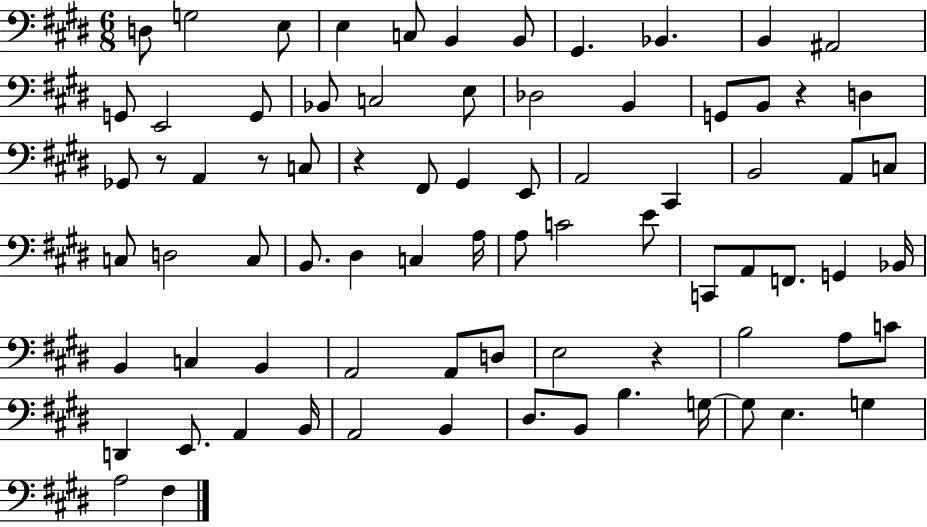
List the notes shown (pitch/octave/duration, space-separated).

D3/e G3/h E3/e E3/q C3/e B2/q B2/e G#2/q. Bb2/q. B2/q A#2/h G2/e E2/h G2/e Bb2/e C3/h E3/e Db3/h B2/q G2/e B2/e R/q D3/q Gb2/e R/e A2/q R/e C3/e R/q F#2/e G#2/q E2/e A2/h C#2/q B2/h A2/e C3/e C3/e D3/h C3/e B2/e. D#3/q C3/q A3/s A3/e C4/h E4/e C2/e A2/e F2/e. G2/q Bb2/s B2/q C3/q B2/q A2/h A2/e D3/e E3/h R/q B3/h A3/e C4/e D2/q E2/e. A2/q B2/s A2/h B2/q D#3/e. B2/e B3/q. G3/s G3/e E3/q. G3/q A3/h F#3/q